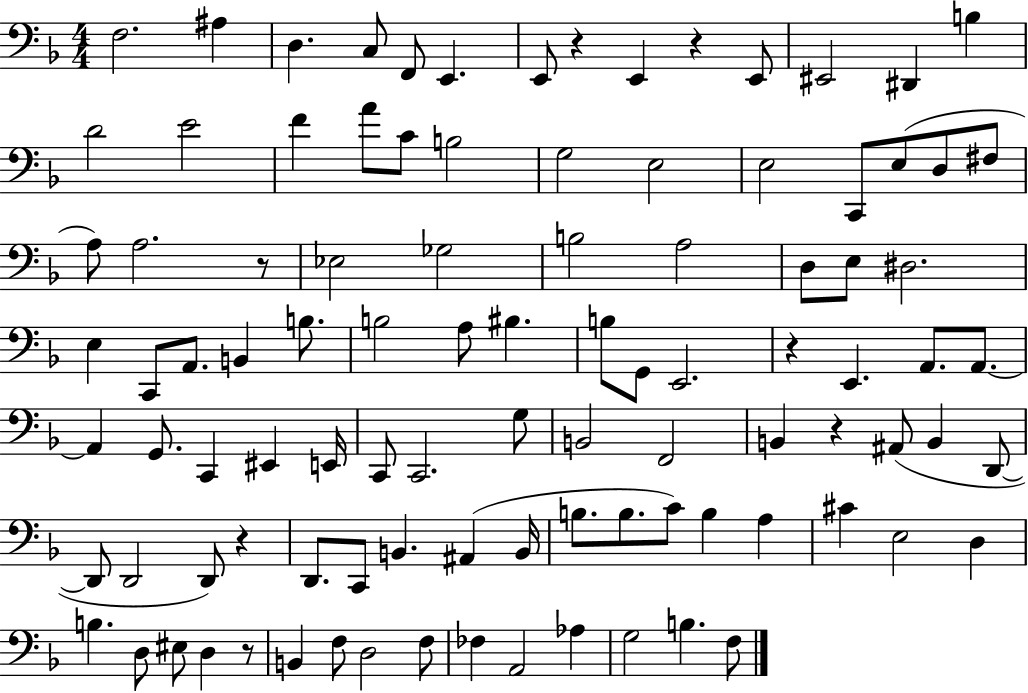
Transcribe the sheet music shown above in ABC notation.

X:1
T:
M:4/4
L:1/8
K:F clef=bass
F,6 ^A,2 | D,3 C, F,, E,,3 | E,, z2 E,,2 z2 E,, | ^E,,4 ^D,,2 =B,2 |
D4 E4 | F2 A C =B,4 | G,4 E,4 | E,4 C,, (E, D, ^F, |
A,) A,6 z | _E,4 _G,4 | =B,4 A,4 | D, E, ^D,6 |
E,2 C,, A,,3/2 =B,,2 =B,3/2 | =B,4 A, ^B,3 | =B, G,, E,,6 | z2 E,,3 A,,3/2 A,,3/2- |
A,,2 G,,3/2 C,,2 ^E,,2 =E,,/2 | C,, C,,6 G, | =B,,4 F,,4 | =B,,2 z2 (^A,, =B,,2 D,,- |
D,, D,,4 D,,) z2 | D,,3/2 C,, =B,,3 (^A,,2 =B,,/2 | =B,3/2 =B,3/2 C) =B,2 A,2 | ^C2 E,4 D,2 |
=B,3 D, ^E, D,2 z | =B,,2 F, D,4 F, | _F,2 A,,4 _A,2 | G,4 =B,3 F, |]